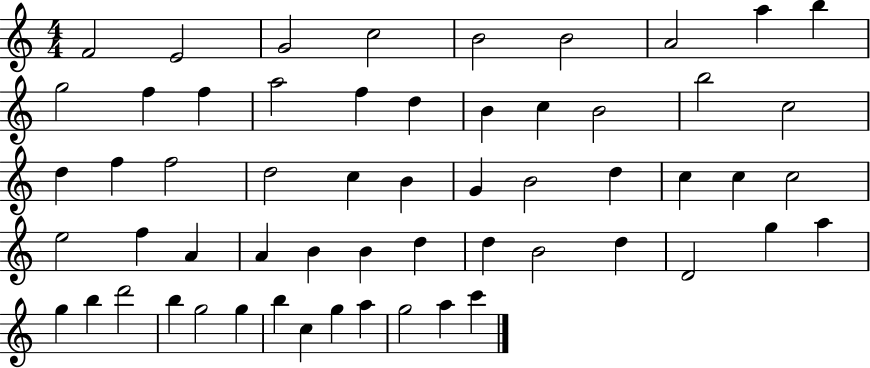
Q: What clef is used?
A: treble